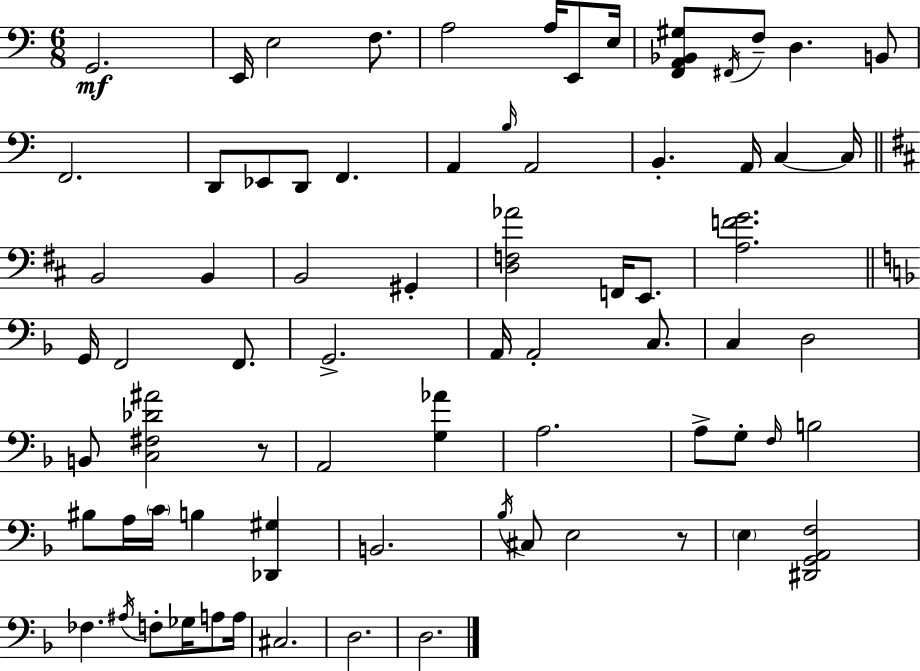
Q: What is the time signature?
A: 6/8